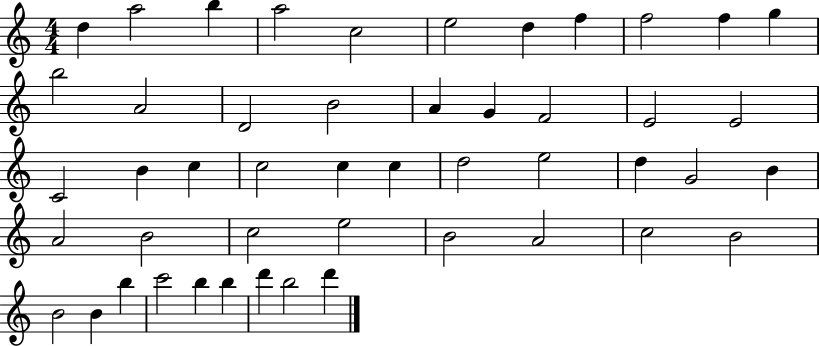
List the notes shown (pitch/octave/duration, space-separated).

D5/q A5/h B5/q A5/h C5/h E5/h D5/q F5/q F5/h F5/q G5/q B5/h A4/h D4/h B4/h A4/q G4/q F4/h E4/h E4/h C4/h B4/q C5/q C5/h C5/q C5/q D5/h E5/h D5/q G4/h B4/q A4/h B4/h C5/h E5/h B4/h A4/h C5/h B4/h B4/h B4/q B5/q C6/h B5/q B5/q D6/q B5/h D6/q